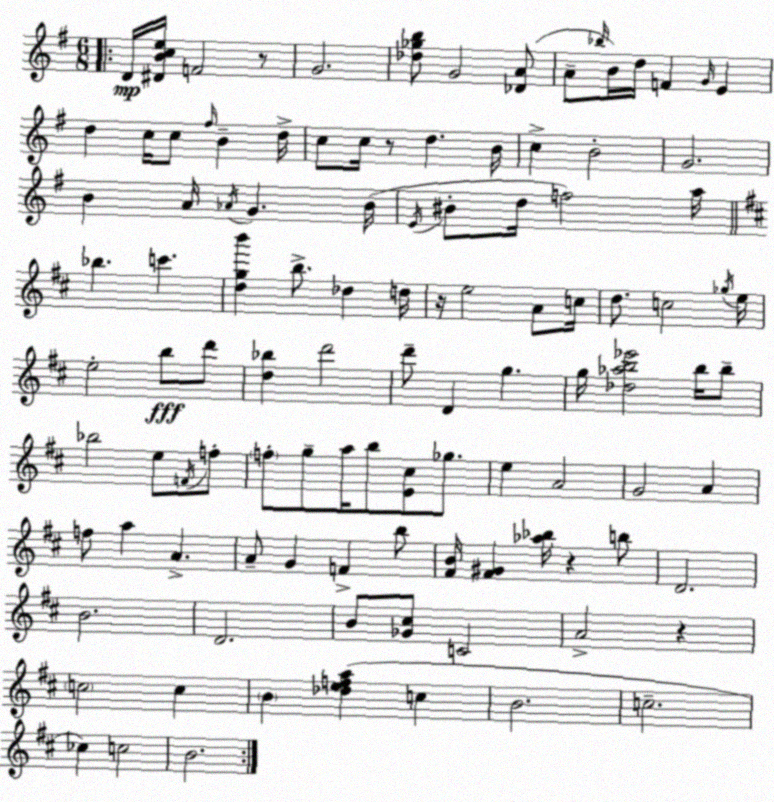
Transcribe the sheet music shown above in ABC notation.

X:1
T:
M:6/8
L:1/8
K:Em
|: !mp!D/2 [^DBce]/2 =F4 z | G6 | [_d_gb] =G4 ([_DA] | !tenuto!A {_b/2} =B/2) d/2 =F2 {G/2} E2 |
d2 c/2 c {f/2} !tenuto!B2 !accent!d/2 | c c/2 z d3 B/2 | !accent!c2 .B4 | G6 |
B2 A/2 {/_A/2} G3 (B/2 | {/E/2} .^B d/2 =f4) a/2 ||
K:D
_b3 =c'3 | [dgb']2 !accent!b3/2 _d2 =d/2 | z/2 e4 A =c/2 | d3/2 =c4 {/_g/2} e/2 |
.e4 !fff!b d' | [d_b]2 d'4 | !tenuto!d' D2 g3 | g/2 [_d_ab_e']4 b/2 !tenuto!b |
_b4 e {/=F/2} .=f | .=f !tenuto!g a/2 b [Ec] _g3/2 | e2 A4 | G4 A2 |
=f a2 !accent!A3 | !tenuto!A G2 !accent!=F2 b | [FB]/2 [F^G]2 [_a_b]/2 z2 =b | D6 |
B6 | D6 | B [_Gc] =C4 | !accent!A4 z2 |
=c4 =c2 | B2 ([_de=fa]2 =c2 | B6 | !tenuto!=c6 |
_c2) =c4 | B6 :|